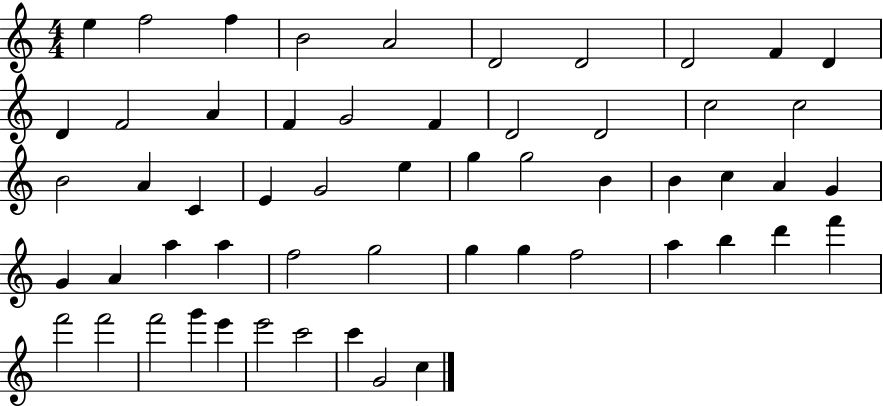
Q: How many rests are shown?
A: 0